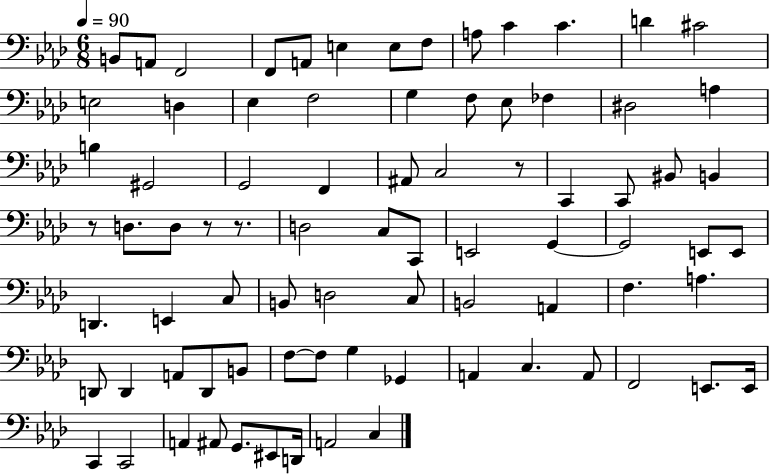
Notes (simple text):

B2/e A2/e F2/h F2/e A2/e E3/q E3/e F3/e A3/e C4/q C4/q. D4/q C#4/h E3/h D3/q Eb3/q F3/h G3/q F3/e Eb3/e Fb3/q D#3/h A3/q B3/q G#2/h G2/h F2/q A#2/e C3/h R/e C2/q C2/e B#2/e B2/q R/e D3/e. D3/e R/e R/e. D3/h C3/e C2/e E2/h G2/q G2/h E2/e E2/e D2/q. E2/q C3/e B2/e D3/h C3/e B2/h A2/q F3/q. A3/q. D2/e D2/q A2/e D2/e B2/e F3/e F3/e G3/q Gb2/q A2/q C3/q. A2/e F2/h E2/e. E2/s C2/q C2/h A2/q A#2/e G2/e. E#2/e D2/s A2/h C3/q